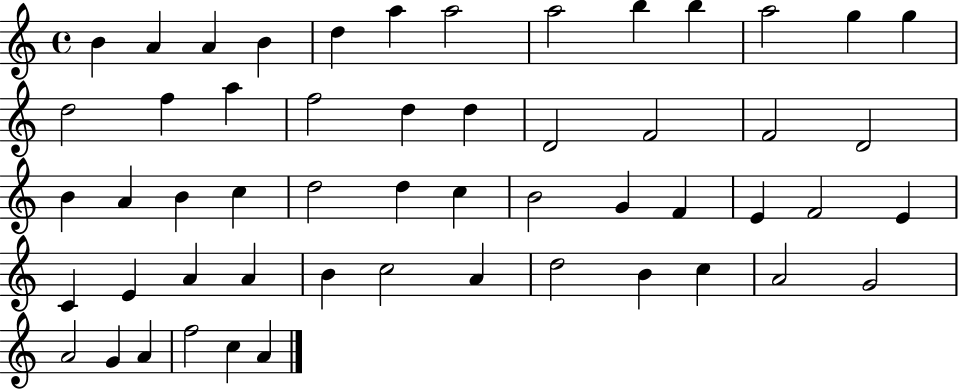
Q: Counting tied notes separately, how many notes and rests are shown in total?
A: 54